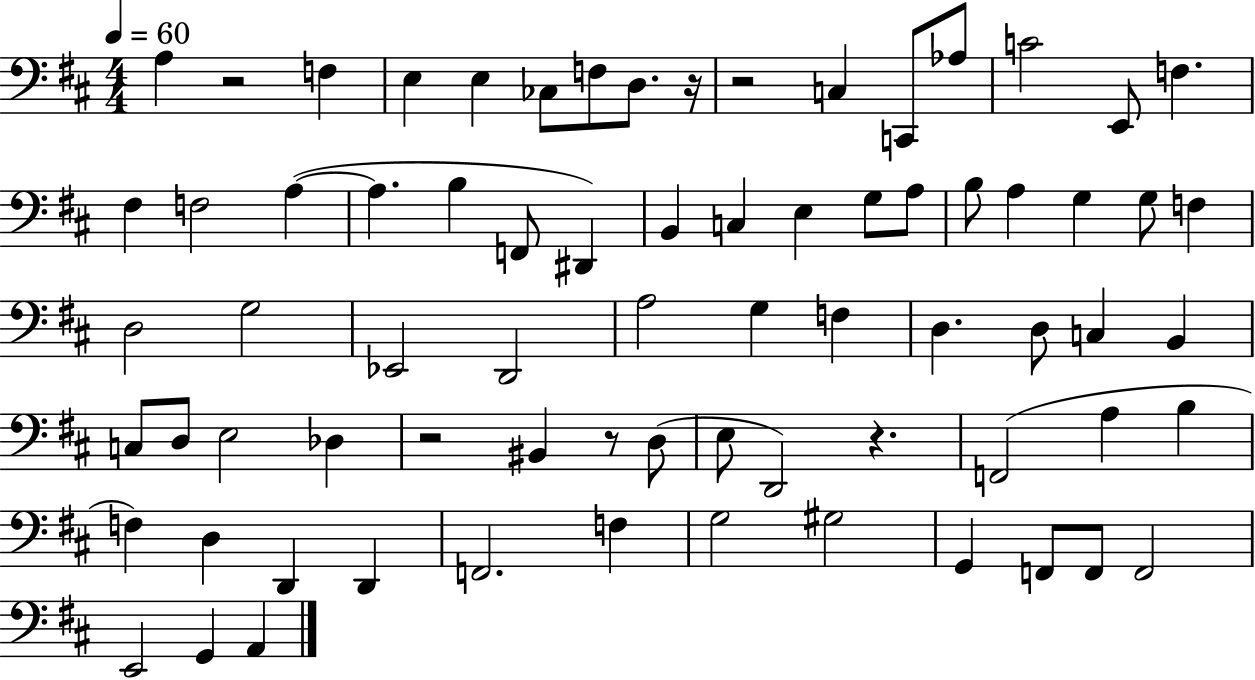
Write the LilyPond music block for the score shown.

{
  \clef bass
  \numericTimeSignature
  \time 4/4
  \key d \major
  \tempo 4 = 60
  a4 r2 f4 | e4 e4 ces8 f8 d8. r16 | r2 c4 c,8 aes8 | c'2 e,8 f4. | \break fis4 f2 a4~( | a4. b4 f,8 dis,4) | b,4 c4 e4 g8 a8 | b8 a4 g4 g8 f4 | \break d2 g2 | ees,2 d,2 | a2 g4 f4 | d4. d8 c4 b,4 | \break c8 d8 e2 des4 | r2 bis,4 r8 d8( | e8 d,2) r4. | f,2( a4 b4 | \break f4) d4 d,4 d,4 | f,2. f4 | g2 gis2 | g,4 f,8 f,8 f,2 | \break e,2 g,4 a,4 | \bar "|."
}